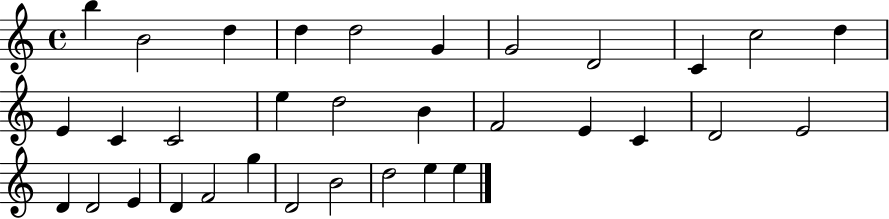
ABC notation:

X:1
T:
M:C
L:1/8
K:C
b2 B4 d2 | d2 d4 G2 | G4 D4 | C2 c4 d2 |
E2 C2 C4 | e2 d4 B2 | F4 E2 C2 | D4 E4 |
D2 D4 E2 | D2 F4 g2 | D4 B4 | d4 e2 e2 |]